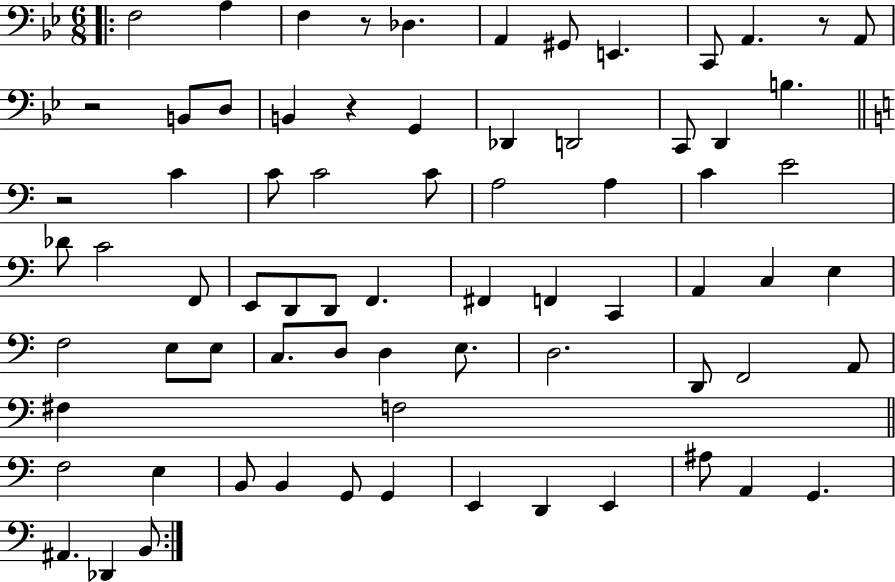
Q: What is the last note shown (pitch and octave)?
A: B2